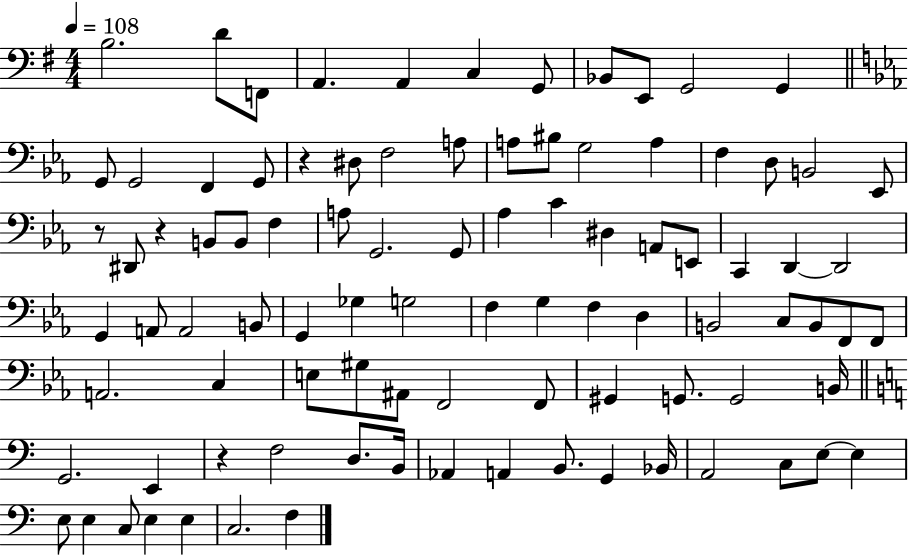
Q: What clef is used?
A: bass